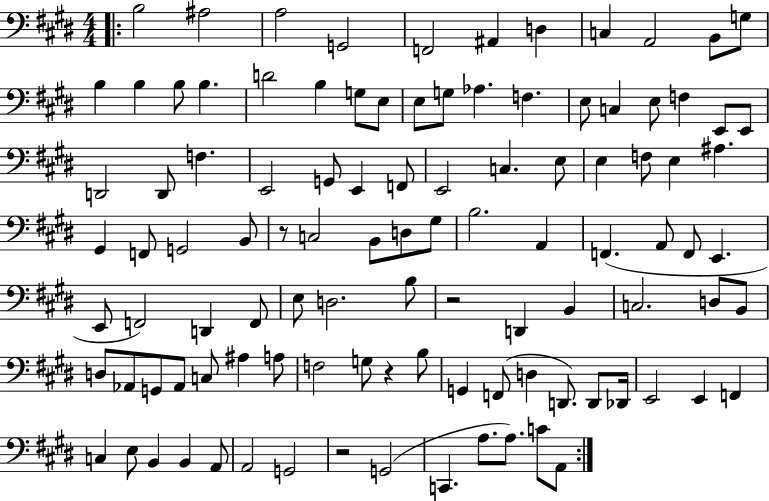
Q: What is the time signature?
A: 4/4